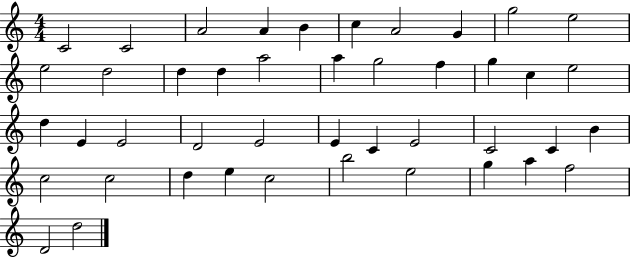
X:1
T:
M:4/4
L:1/8
K:C
C4 C4 | A4 A2 B2 | c2 A4 G2 | g4 e4 |
e4 d4 | d2 d2 a4 | a2 g4 f2 | g2 c2 e4 |
d2 E2 E4 | D4 E4 | E2 C2 E4 | C4 C2 B2 |
c4 c4 | d2 e2 c4 | b4 e4 | g2 a2 f4 |
D4 d4 |]